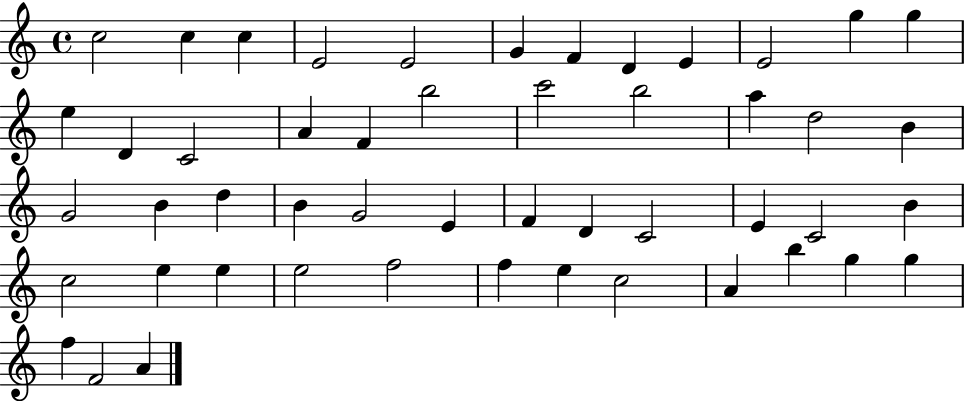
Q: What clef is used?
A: treble